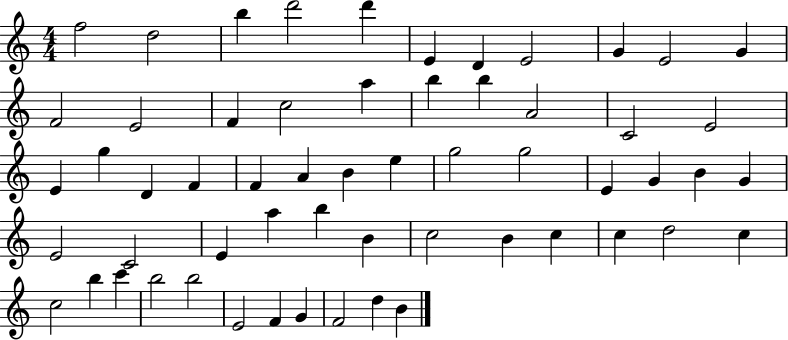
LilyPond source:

{
  \clef treble
  \numericTimeSignature
  \time 4/4
  \key c \major
  f''2 d''2 | b''4 d'''2 d'''4 | e'4 d'4 e'2 | g'4 e'2 g'4 | \break f'2 e'2 | f'4 c''2 a''4 | b''4 b''4 a'2 | c'2 e'2 | \break e'4 g''4 d'4 f'4 | f'4 a'4 b'4 e''4 | g''2 g''2 | e'4 g'4 b'4 g'4 | \break e'2 c'2 | e'4 a''4 b''4 b'4 | c''2 b'4 c''4 | c''4 d''2 c''4 | \break c''2 b''4 c'''4 | b''2 b''2 | e'2 f'4 g'4 | f'2 d''4 b'4 | \break \bar "|."
}